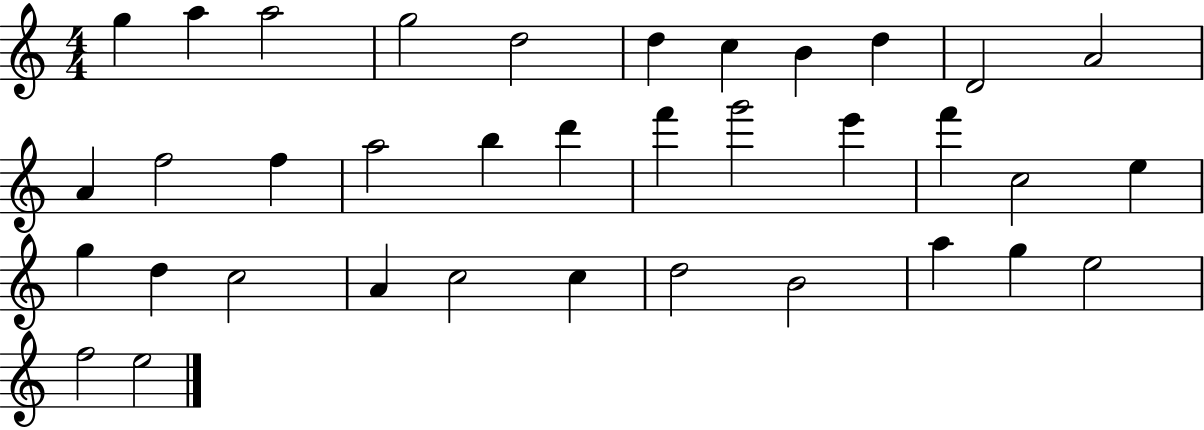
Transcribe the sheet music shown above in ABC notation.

X:1
T:
M:4/4
L:1/8
K:C
g2 a2 a4 | g4 d4 | d2 c2 B2 d2 | D4 A4 |
A2 f4 f2 | a4 b2 d'2 | f'2 g'4 e'2 | f'2 c4 e2 |
g2 d2 c4 | A2 c4 c2 | d4 B4 | a2 g2 e4 |
f4 e4 |]